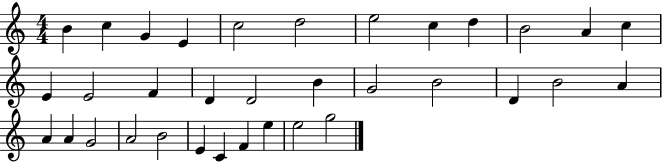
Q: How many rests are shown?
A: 0